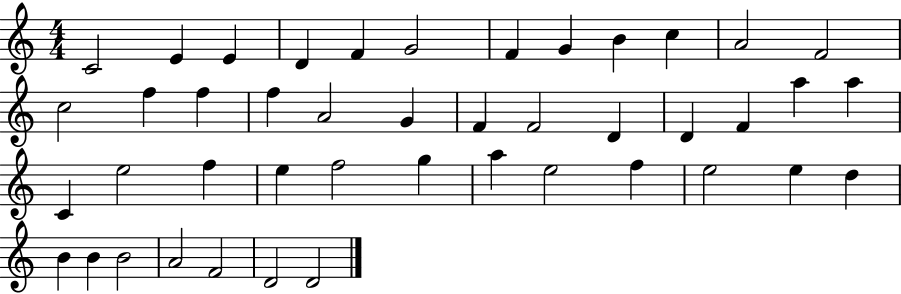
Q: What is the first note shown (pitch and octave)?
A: C4